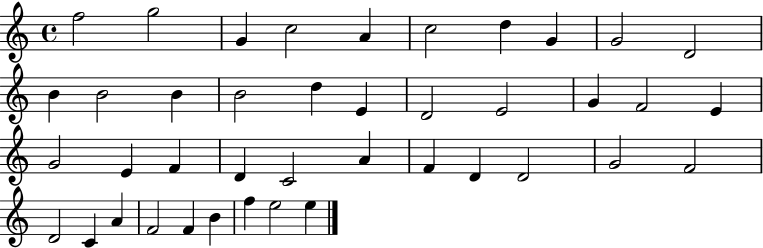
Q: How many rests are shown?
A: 0